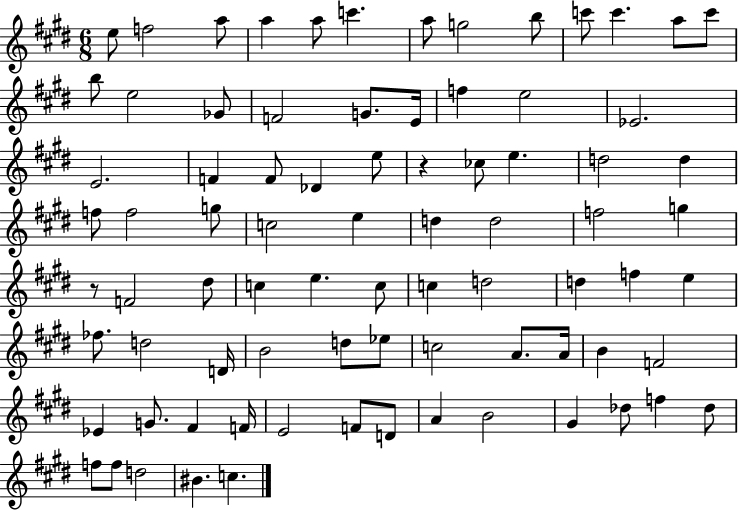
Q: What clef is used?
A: treble